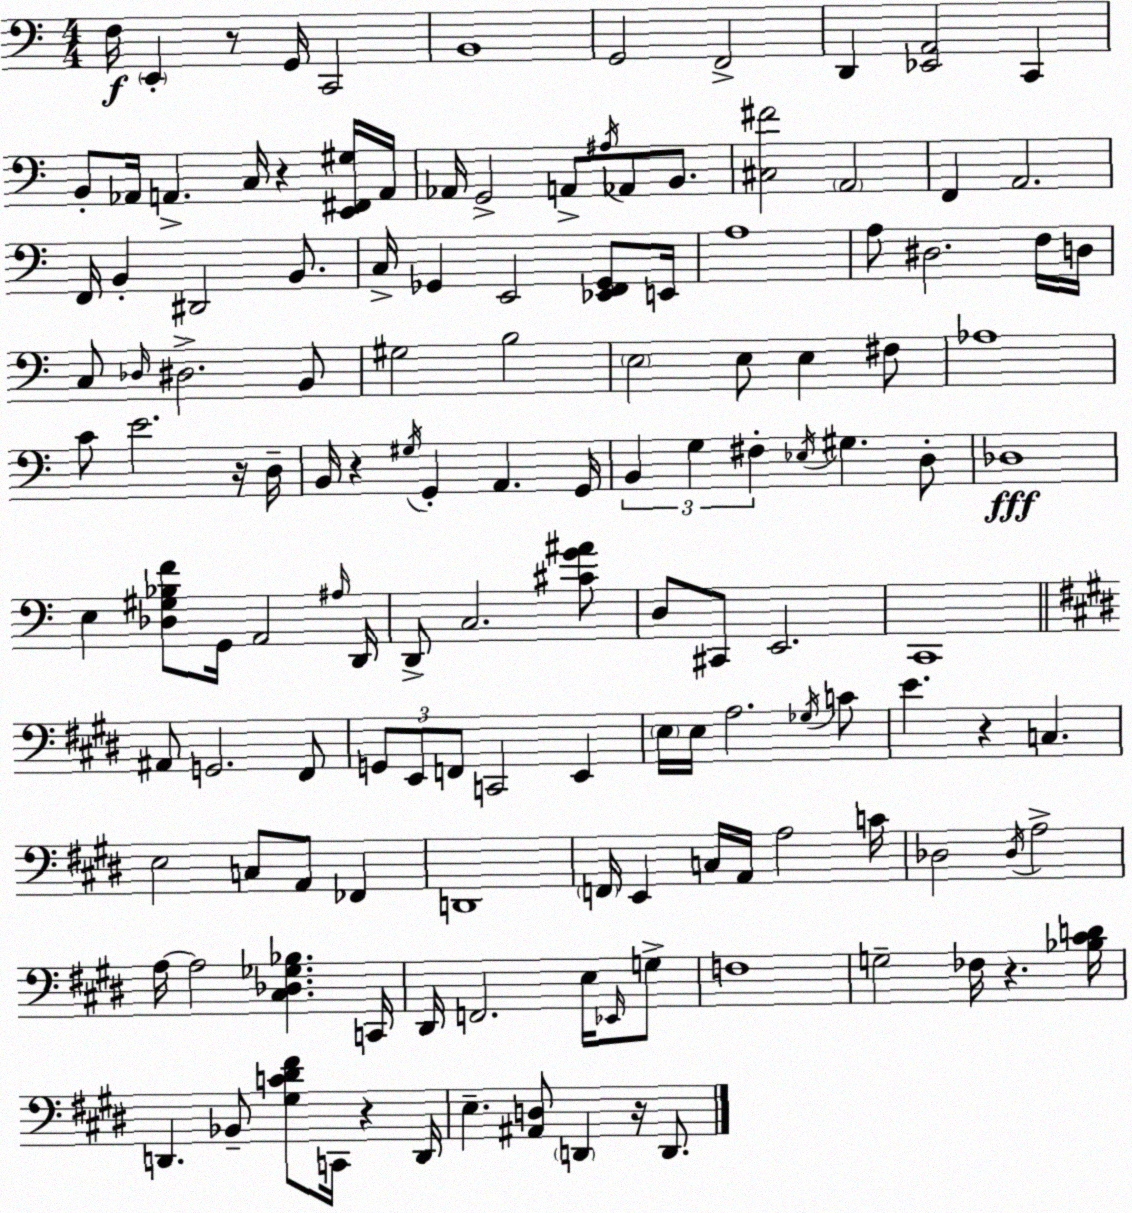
X:1
T:
M:4/4
L:1/8
K:Am clef=bass
!f!F,/2 .E,,2 z G,,/2 C,,4 | B,,8 | G,,4 !accent!F,,4 | D,,2 [_E,,A,,]4 C,,2 |
.B,, _A,,/2 !accent!=A,,3 C,/2 z2 [E,,^F,,^G,]/2 =A,,/2 | _A,,/2 !accent!G,,4 !accent!=A,, {/^A,/2} _A,, B,,3/2 | [^C,^F]4 A,,4 | F,,2 A,,6 |
F,,/2 .B,,2 ^D,,4 B,,3/2 | !accent!C,/2 _G,,2 E,,4 [_E,,F,,_G,,] =E,,/2 | A,8 | A, ^D,6 F,/2 =D,/2 |
C, {_D,/2} !accent!^D,6 B,, | ^G,4 B,4 | E,4 E, E,2 ^F, | _A,8 |
C E6 z/2 !tenuto!D,/2 | B,,/2 z2 {/^G,/2} .=G,,2 A,,3 =G,,/2 | (3B,,2 G,2 .^F,2 {/_E,/2} ^G,3 .D, | !fff!_D,8 |
E,2 [_D,^G,_B,F] =G,,/2 A,,4 {^A,/2} =D,,/2 | !accent!D,, C,6 [^CG^A] | D, ^C,, E,,6 | C,,8 ||
K:E clef=bass
^A,, =G,,6 F,, | (3=G,, E,, =F,, =C,,4 E,,2 | E,/2 E,/2 A,6 {/_G,/2} =C | E3 z2 =C,3 |
E,4 =C, A,, _F,,2 | =D,,8 | =F,,/2 E,,2 =C,/2 A,,/2 A,4 =C/2 | _D,4 {/_D,/2} !accent!A,4 |
A,/2- A,4 [C,_D,_G,_B,]3 =C,,/2 | D,,/2 =F,,6 E,/2 {_E,,/2} !accent!=G, | =F,8 | !tenuto!=G,4 _F,/2 z3 [_B,C=D]/2 |
=D,,3 !tenuto!_B,, [G,=C^DF] =C,,/2 z2 =D,,/2 | !tenuto!E,3 [^A,,=D,] =D,,2 z/2 =D,,3/2 |]